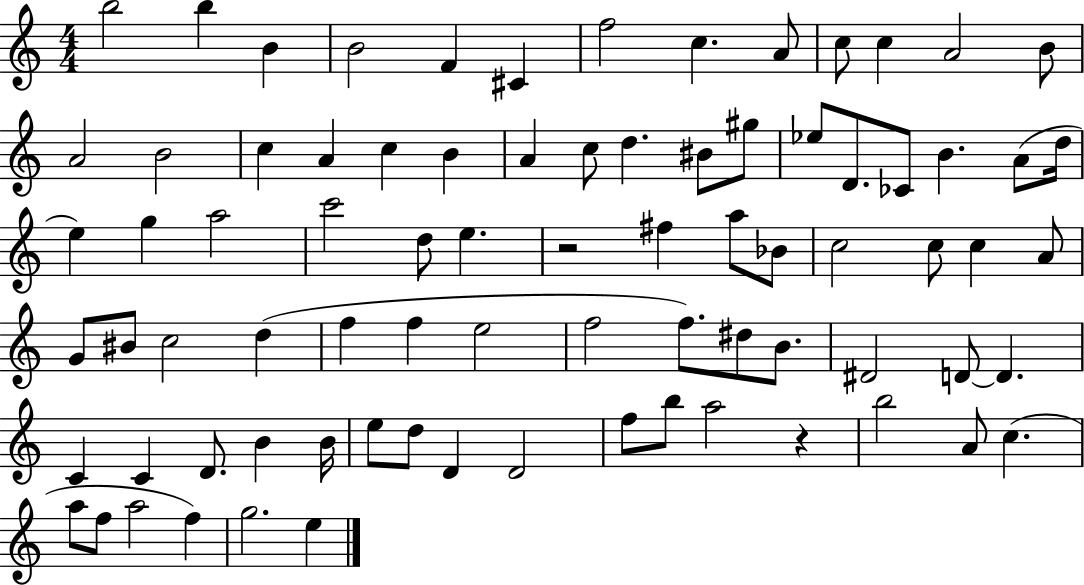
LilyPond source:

{
  \clef treble
  \numericTimeSignature
  \time 4/4
  \key c \major
  b''2 b''4 b'4 | b'2 f'4 cis'4 | f''2 c''4. a'8 | c''8 c''4 a'2 b'8 | \break a'2 b'2 | c''4 a'4 c''4 b'4 | a'4 c''8 d''4. bis'8 gis''8 | ees''8 d'8. ces'8 b'4. a'8( d''16 | \break e''4) g''4 a''2 | c'''2 d''8 e''4. | r2 fis''4 a''8 bes'8 | c''2 c''8 c''4 a'8 | \break g'8 bis'8 c''2 d''4( | f''4 f''4 e''2 | f''2 f''8.) dis''8 b'8. | dis'2 d'8~ d'4. | \break c'4 c'4 d'8. b'4 b'16 | e''8 d''8 d'4 d'2 | f''8 b''8 a''2 r4 | b''2 a'8 c''4.( | \break a''8 f''8 a''2 f''4) | g''2. e''4 | \bar "|."
}